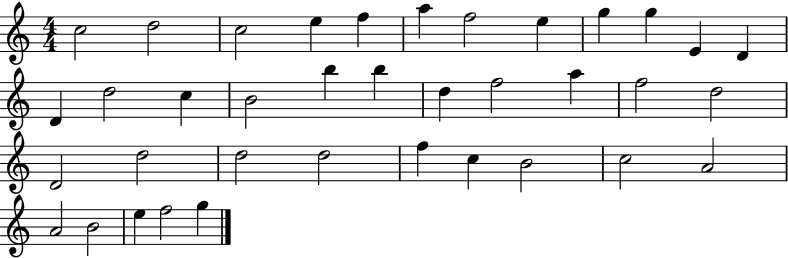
C5/h D5/h C5/h E5/q F5/q A5/q F5/h E5/q G5/q G5/q E4/q D4/q D4/q D5/h C5/q B4/h B5/q B5/q D5/q F5/h A5/q F5/h D5/h D4/h D5/h D5/h D5/h F5/q C5/q B4/h C5/h A4/h A4/h B4/h E5/q F5/h G5/q